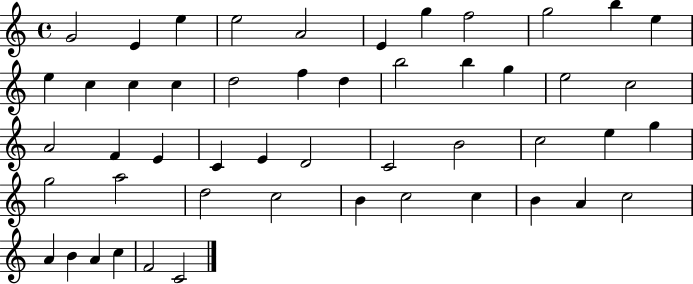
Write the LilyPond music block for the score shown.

{
  \clef treble
  \time 4/4
  \defaultTimeSignature
  \key c \major
  g'2 e'4 e''4 | e''2 a'2 | e'4 g''4 f''2 | g''2 b''4 e''4 | \break e''4 c''4 c''4 c''4 | d''2 f''4 d''4 | b''2 b''4 g''4 | e''2 c''2 | \break a'2 f'4 e'4 | c'4 e'4 d'2 | c'2 b'2 | c''2 e''4 g''4 | \break g''2 a''2 | d''2 c''2 | b'4 c''2 c''4 | b'4 a'4 c''2 | \break a'4 b'4 a'4 c''4 | f'2 c'2 | \bar "|."
}